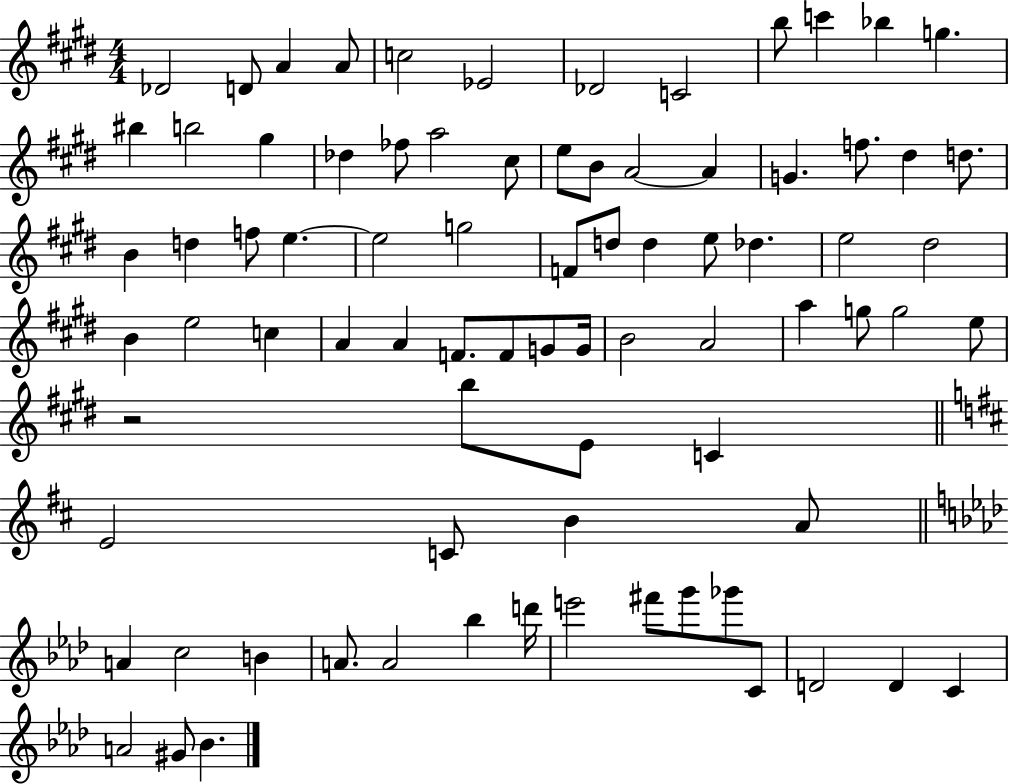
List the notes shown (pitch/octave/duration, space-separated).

Db4/h D4/e A4/q A4/e C5/h Eb4/h Db4/h C4/h B5/e C6/q Bb5/q G5/q. B#5/q B5/h G#5/q Db5/q Fb5/e A5/h C#5/e E5/e B4/e A4/h A4/q G4/q. F5/e. D#5/q D5/e. B4/q D5/q F5/e E5/q. E5/h G5/h F4/e D5/e D5/q E5/e Db5/q. E5/h D#5/h B4/q E5/h C5/q A4/q A4/q F4/e. F4/e G4/e G4/s B4/h A4/h A5/q G5/e G5/h E5/e R/h B5/e E4/e C4/q E4/h C4/e B4/q A4/e A4/q C5/h B4/q A4/e. A4/h Bb5/q D6/s E6/h F#6/e G6/e Gb6/e C4/e D4/h D4/q C4/q A4/h G#4/e Bb4/q.